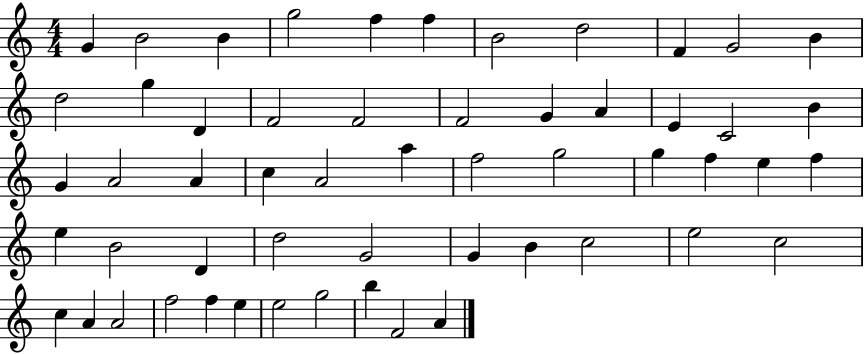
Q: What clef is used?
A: treble